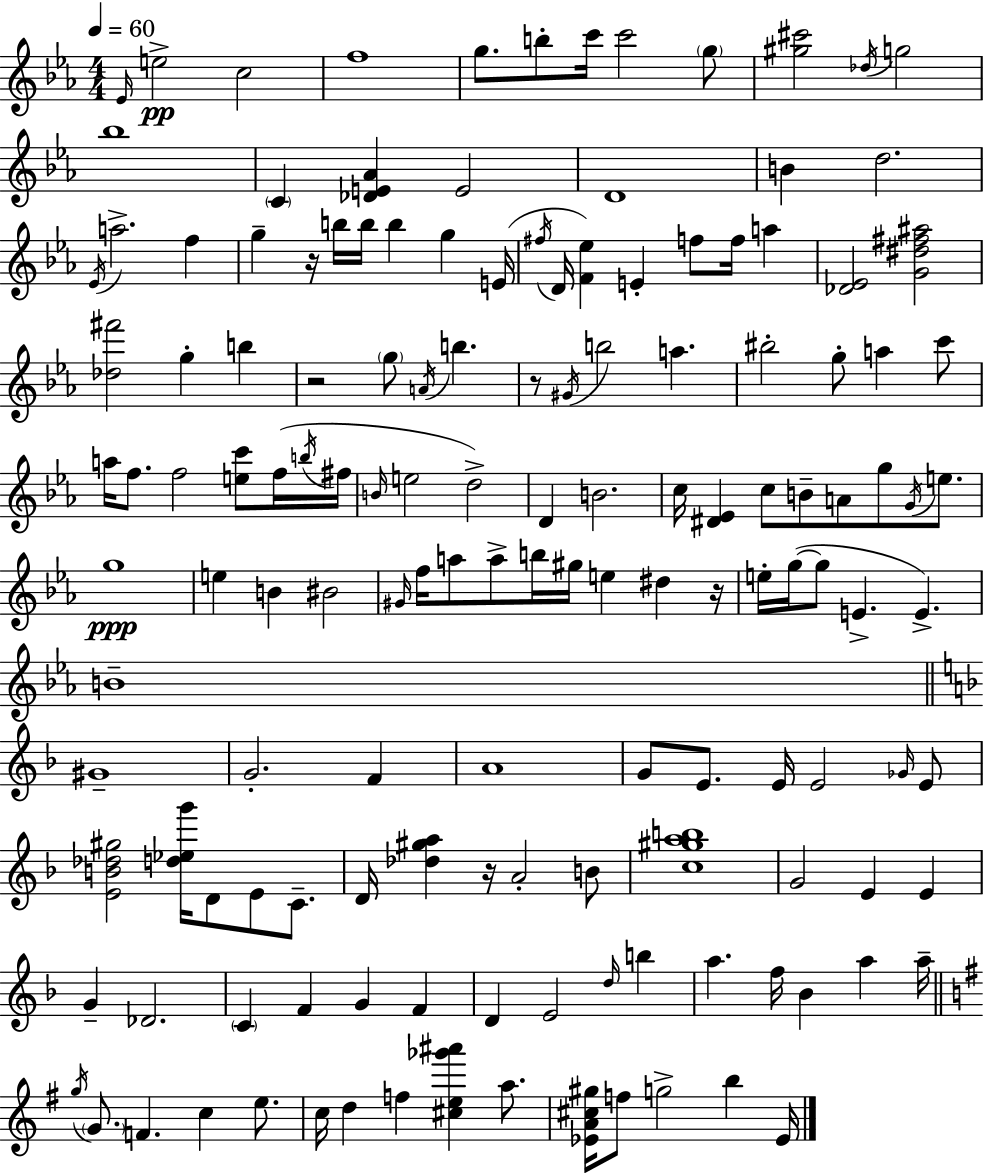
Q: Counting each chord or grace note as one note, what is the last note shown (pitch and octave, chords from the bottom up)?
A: Eb4